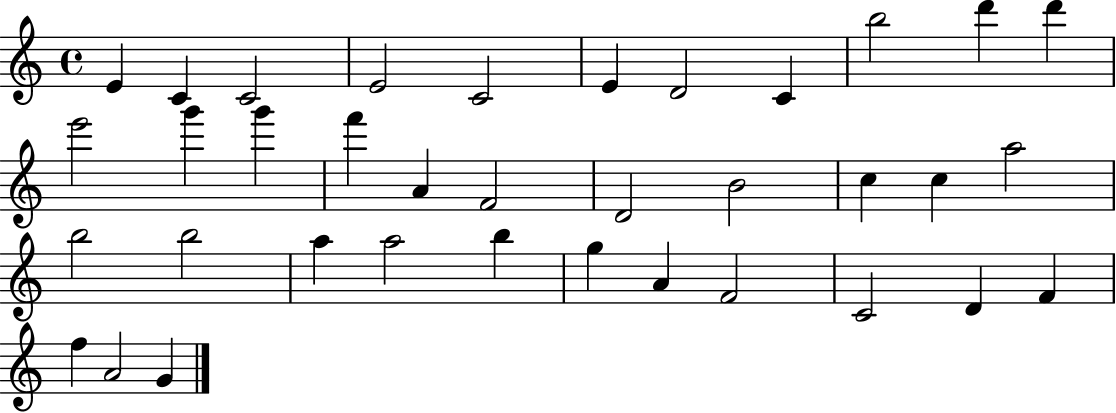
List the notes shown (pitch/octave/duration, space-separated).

E4/q C4/q C4/h E4/h C4/h E4/q D4/h C4/q B5/h D6/q D6/q E6/h G6/q G6/q F6/q A4/q F4/h D4/h B4/h C5/q C5/q A5/h B5/h B5/h A5/q A5/h B5/q G5/q A4/q F4/h C4/h D4/q F4/q F5/q A4/h G4/q